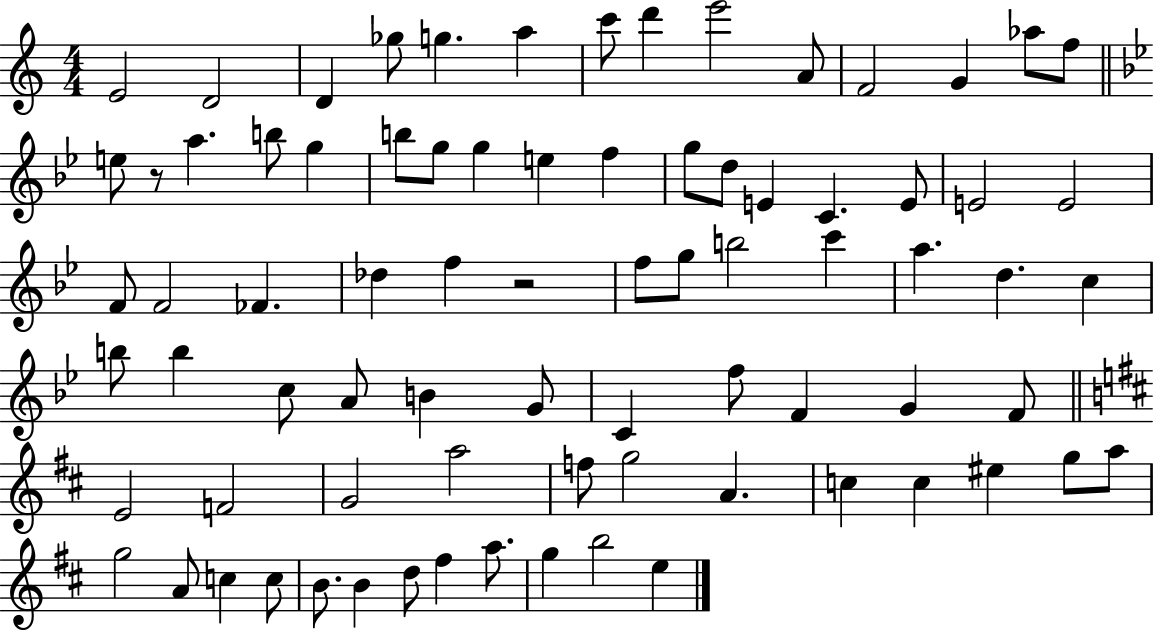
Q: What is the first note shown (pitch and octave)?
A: E4